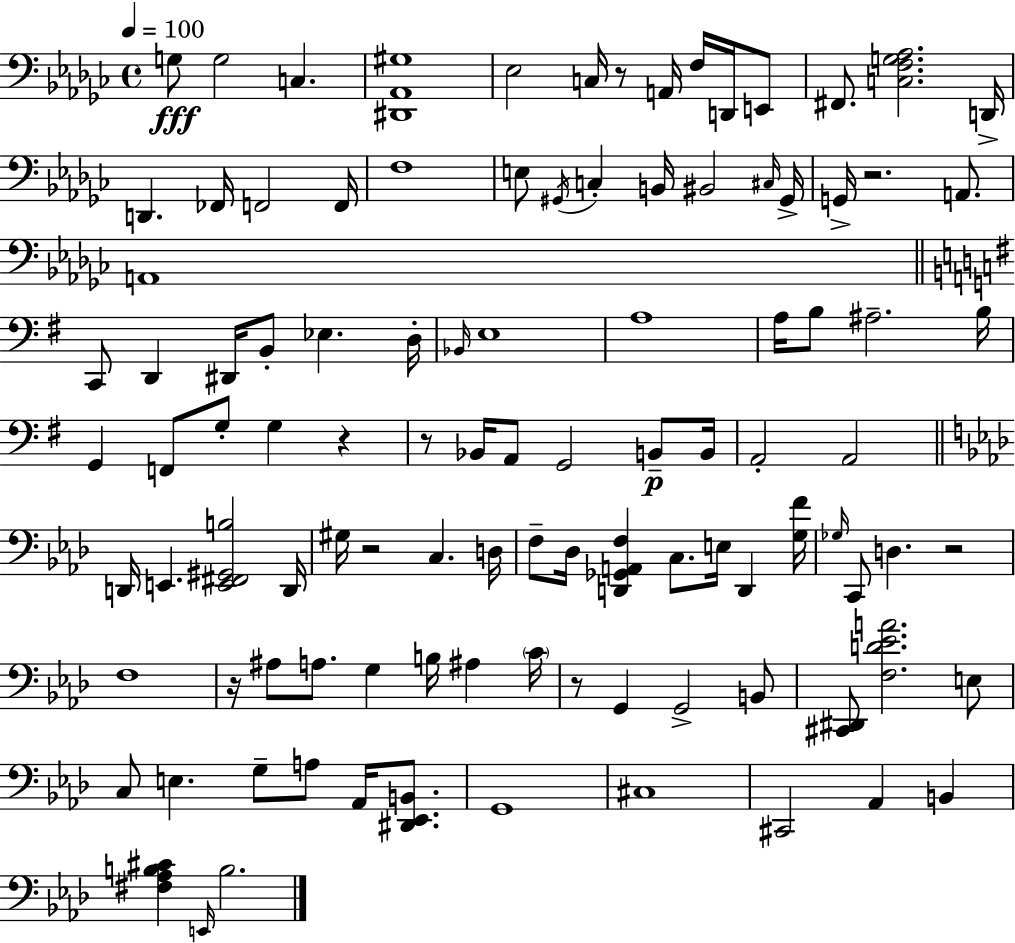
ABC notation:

X:1
T:
M:C
L:1/8
Q:1/4=100
K:Ebm clef=bass
!fff!=G, =G,4 =C,3 | [^D,,A,,^G,]8 | E,4 =C,/2 z =A,,/2 F,/2 =D,,/2 =E,, | ^F,,3/2 [=C,=F,=G,A,]6 !accent!=D,,/2 |
=D,,3 _F,,/2 =F,,4 =F,,/2 | F,8 | =E, {/^G,,/2} .=C,2 =B,,/2 ^B,,4 {^C,/2} !accent!^G,,/2 | !accent!=G,,/2 z6 =A,,3/2 |
=A,,8 ||
K:G clef=bass
C,, D,,2 ^D,,/2 .B,, _E,3 .=D,/2 | {_B,,/2} E,8 | A,8 | A,/2 B, !tenuto!^A,6 B,/2 |
G,,2 =F,, .G, G,2 z2 | z _B,,/2 A,, G,,4 !p!!tenuto!=B,, =B,,/2 | .A,,4 A,,4 ||
K:Ab clef=bass
=D,,/2 =E,,3 [=E,,^F,,^G,,=B,]4 =D,,/2 | ^G,/2 z4 C,3 =D,/2 | !tenuto!F, D,/2 [=D,,_G,,=A,,F,]2 C,3/2 =E,/2 =D,,2 [=G,F]/2 | {_G,/2} C,, =D,3 z4 |
F,8 | z/2 ^A, =A,3/2 G,2 =B,/2 ^A,2 C/2 | z G,,2 !accent!G,,4 =B,, | [^C,,^D,,] [F,=DE=A]6 =E, |
C, =E,3 !tenuto!G, =A, _A,,/2 [^D,,_E,,=B,,]3/2 | G,,8 | ^C,8 | ^C,,4 A,,2 =B,,2 |
[^F,A,=B,^C]2 {=E,,/2} =B,6 |]